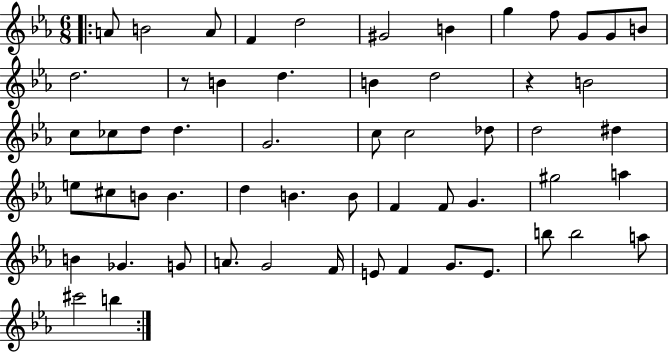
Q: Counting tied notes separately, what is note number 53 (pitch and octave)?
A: A5